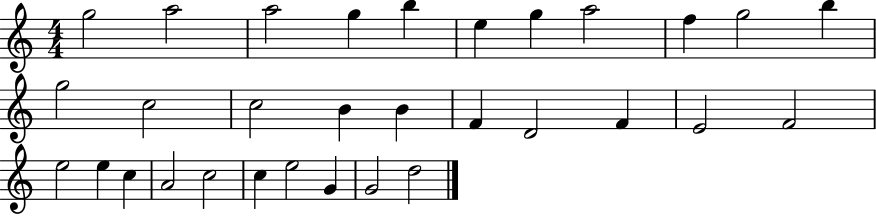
X:1
T:
M:4/4
L:1/8
K:C
g4 a4 | a4 g2 b2 | e2 g2 a4 | f2 g4 b2 |
g4 c4 | c4 B2 B2 | F2 D4 F2 | E4 F4 |
e4 e2 c2 | A4 c4 | c2 e4 G2 | G4 d4 |]